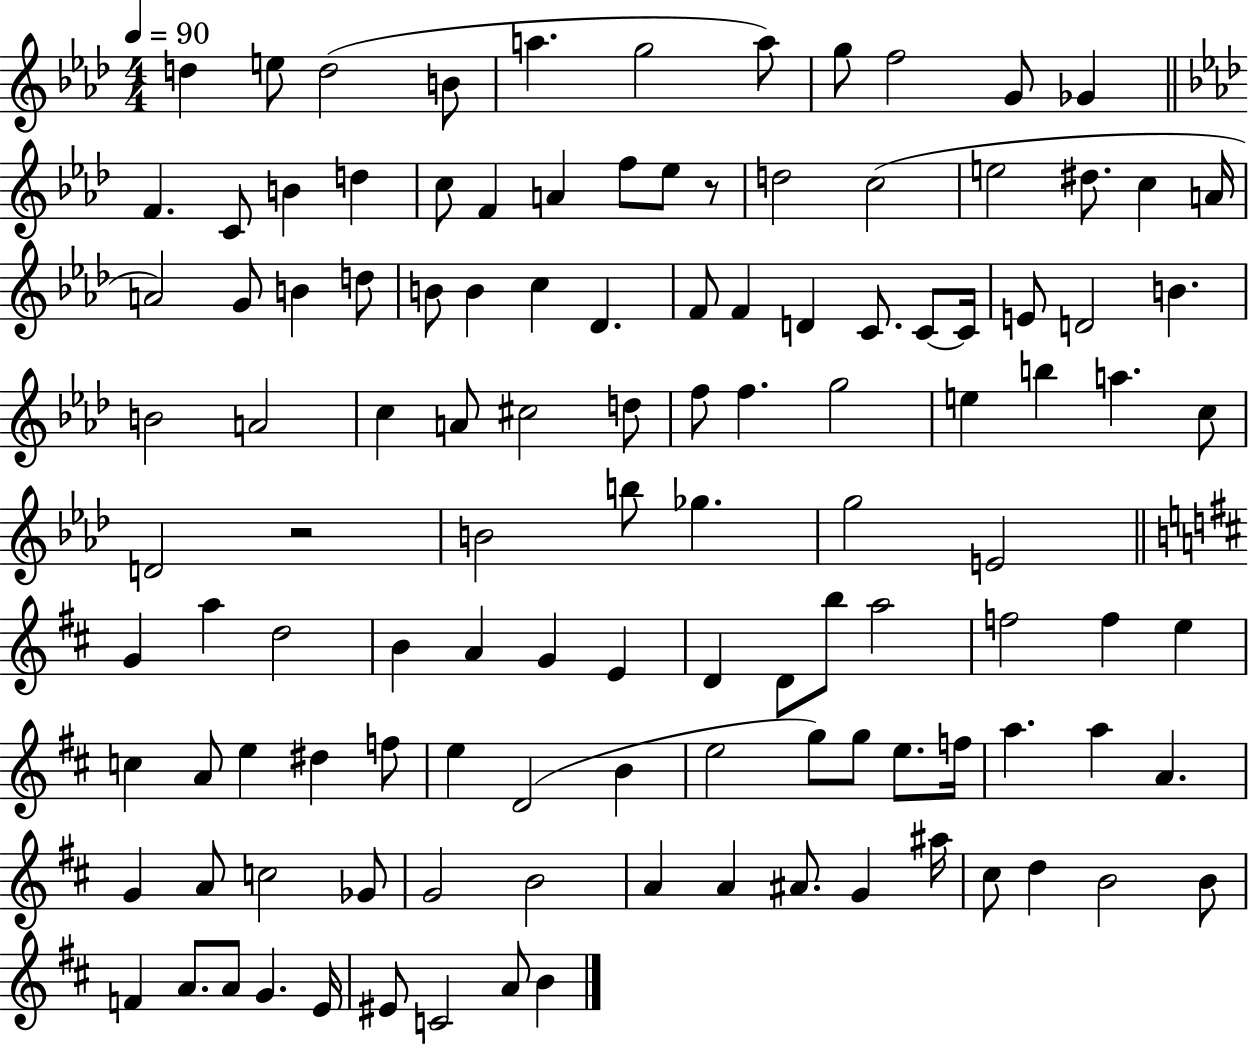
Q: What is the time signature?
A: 4/4